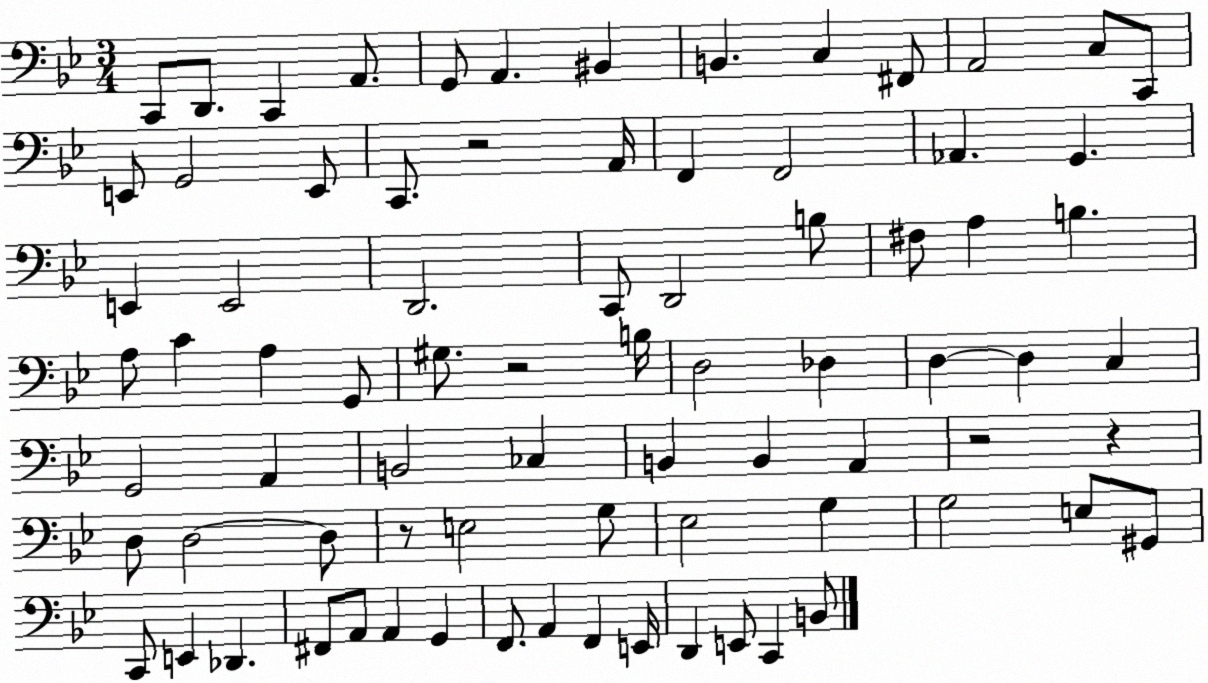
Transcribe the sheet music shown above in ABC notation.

X:1
T:
M:3/4
L:1/8
K:Bb clef=bass
C,, D,,3/2 C,,2 A,,3/2 | G,, A,,3 ^B,,2 | =B,,3 C,2 ^F,, | A,,4 C, C,, |
=E,, G,,4 =E,, | C,,3/2 z4 A,,/2 | F,,2 F,,4 | _A,,3 G,,3 |
=E,,2 =E,,4 | D,,6 | C,, D,,4 =B, | ^F, A,2 =B,3 |
A, C2 A,2 G,, | ^G,3/2 z4 =B,/2 | D,4 _D,2 | D,2- D,2 C,2 |
G,,4 A,,2 | =B,,4 _C,2 | =B,,2 =B,,2 A,,2 | z4 z2 |
D, D,4- D, | z =E,4 G, | E,4 G,2 | G,4 =E, ^G,, |
C,, =E,,2 _D,,3 | ^F,, A,, A,,2 G,,2 | F,,3/2 A,,2 F,,2 =E,,/2 | D,,2 =E,, C,,2 =B,, |]